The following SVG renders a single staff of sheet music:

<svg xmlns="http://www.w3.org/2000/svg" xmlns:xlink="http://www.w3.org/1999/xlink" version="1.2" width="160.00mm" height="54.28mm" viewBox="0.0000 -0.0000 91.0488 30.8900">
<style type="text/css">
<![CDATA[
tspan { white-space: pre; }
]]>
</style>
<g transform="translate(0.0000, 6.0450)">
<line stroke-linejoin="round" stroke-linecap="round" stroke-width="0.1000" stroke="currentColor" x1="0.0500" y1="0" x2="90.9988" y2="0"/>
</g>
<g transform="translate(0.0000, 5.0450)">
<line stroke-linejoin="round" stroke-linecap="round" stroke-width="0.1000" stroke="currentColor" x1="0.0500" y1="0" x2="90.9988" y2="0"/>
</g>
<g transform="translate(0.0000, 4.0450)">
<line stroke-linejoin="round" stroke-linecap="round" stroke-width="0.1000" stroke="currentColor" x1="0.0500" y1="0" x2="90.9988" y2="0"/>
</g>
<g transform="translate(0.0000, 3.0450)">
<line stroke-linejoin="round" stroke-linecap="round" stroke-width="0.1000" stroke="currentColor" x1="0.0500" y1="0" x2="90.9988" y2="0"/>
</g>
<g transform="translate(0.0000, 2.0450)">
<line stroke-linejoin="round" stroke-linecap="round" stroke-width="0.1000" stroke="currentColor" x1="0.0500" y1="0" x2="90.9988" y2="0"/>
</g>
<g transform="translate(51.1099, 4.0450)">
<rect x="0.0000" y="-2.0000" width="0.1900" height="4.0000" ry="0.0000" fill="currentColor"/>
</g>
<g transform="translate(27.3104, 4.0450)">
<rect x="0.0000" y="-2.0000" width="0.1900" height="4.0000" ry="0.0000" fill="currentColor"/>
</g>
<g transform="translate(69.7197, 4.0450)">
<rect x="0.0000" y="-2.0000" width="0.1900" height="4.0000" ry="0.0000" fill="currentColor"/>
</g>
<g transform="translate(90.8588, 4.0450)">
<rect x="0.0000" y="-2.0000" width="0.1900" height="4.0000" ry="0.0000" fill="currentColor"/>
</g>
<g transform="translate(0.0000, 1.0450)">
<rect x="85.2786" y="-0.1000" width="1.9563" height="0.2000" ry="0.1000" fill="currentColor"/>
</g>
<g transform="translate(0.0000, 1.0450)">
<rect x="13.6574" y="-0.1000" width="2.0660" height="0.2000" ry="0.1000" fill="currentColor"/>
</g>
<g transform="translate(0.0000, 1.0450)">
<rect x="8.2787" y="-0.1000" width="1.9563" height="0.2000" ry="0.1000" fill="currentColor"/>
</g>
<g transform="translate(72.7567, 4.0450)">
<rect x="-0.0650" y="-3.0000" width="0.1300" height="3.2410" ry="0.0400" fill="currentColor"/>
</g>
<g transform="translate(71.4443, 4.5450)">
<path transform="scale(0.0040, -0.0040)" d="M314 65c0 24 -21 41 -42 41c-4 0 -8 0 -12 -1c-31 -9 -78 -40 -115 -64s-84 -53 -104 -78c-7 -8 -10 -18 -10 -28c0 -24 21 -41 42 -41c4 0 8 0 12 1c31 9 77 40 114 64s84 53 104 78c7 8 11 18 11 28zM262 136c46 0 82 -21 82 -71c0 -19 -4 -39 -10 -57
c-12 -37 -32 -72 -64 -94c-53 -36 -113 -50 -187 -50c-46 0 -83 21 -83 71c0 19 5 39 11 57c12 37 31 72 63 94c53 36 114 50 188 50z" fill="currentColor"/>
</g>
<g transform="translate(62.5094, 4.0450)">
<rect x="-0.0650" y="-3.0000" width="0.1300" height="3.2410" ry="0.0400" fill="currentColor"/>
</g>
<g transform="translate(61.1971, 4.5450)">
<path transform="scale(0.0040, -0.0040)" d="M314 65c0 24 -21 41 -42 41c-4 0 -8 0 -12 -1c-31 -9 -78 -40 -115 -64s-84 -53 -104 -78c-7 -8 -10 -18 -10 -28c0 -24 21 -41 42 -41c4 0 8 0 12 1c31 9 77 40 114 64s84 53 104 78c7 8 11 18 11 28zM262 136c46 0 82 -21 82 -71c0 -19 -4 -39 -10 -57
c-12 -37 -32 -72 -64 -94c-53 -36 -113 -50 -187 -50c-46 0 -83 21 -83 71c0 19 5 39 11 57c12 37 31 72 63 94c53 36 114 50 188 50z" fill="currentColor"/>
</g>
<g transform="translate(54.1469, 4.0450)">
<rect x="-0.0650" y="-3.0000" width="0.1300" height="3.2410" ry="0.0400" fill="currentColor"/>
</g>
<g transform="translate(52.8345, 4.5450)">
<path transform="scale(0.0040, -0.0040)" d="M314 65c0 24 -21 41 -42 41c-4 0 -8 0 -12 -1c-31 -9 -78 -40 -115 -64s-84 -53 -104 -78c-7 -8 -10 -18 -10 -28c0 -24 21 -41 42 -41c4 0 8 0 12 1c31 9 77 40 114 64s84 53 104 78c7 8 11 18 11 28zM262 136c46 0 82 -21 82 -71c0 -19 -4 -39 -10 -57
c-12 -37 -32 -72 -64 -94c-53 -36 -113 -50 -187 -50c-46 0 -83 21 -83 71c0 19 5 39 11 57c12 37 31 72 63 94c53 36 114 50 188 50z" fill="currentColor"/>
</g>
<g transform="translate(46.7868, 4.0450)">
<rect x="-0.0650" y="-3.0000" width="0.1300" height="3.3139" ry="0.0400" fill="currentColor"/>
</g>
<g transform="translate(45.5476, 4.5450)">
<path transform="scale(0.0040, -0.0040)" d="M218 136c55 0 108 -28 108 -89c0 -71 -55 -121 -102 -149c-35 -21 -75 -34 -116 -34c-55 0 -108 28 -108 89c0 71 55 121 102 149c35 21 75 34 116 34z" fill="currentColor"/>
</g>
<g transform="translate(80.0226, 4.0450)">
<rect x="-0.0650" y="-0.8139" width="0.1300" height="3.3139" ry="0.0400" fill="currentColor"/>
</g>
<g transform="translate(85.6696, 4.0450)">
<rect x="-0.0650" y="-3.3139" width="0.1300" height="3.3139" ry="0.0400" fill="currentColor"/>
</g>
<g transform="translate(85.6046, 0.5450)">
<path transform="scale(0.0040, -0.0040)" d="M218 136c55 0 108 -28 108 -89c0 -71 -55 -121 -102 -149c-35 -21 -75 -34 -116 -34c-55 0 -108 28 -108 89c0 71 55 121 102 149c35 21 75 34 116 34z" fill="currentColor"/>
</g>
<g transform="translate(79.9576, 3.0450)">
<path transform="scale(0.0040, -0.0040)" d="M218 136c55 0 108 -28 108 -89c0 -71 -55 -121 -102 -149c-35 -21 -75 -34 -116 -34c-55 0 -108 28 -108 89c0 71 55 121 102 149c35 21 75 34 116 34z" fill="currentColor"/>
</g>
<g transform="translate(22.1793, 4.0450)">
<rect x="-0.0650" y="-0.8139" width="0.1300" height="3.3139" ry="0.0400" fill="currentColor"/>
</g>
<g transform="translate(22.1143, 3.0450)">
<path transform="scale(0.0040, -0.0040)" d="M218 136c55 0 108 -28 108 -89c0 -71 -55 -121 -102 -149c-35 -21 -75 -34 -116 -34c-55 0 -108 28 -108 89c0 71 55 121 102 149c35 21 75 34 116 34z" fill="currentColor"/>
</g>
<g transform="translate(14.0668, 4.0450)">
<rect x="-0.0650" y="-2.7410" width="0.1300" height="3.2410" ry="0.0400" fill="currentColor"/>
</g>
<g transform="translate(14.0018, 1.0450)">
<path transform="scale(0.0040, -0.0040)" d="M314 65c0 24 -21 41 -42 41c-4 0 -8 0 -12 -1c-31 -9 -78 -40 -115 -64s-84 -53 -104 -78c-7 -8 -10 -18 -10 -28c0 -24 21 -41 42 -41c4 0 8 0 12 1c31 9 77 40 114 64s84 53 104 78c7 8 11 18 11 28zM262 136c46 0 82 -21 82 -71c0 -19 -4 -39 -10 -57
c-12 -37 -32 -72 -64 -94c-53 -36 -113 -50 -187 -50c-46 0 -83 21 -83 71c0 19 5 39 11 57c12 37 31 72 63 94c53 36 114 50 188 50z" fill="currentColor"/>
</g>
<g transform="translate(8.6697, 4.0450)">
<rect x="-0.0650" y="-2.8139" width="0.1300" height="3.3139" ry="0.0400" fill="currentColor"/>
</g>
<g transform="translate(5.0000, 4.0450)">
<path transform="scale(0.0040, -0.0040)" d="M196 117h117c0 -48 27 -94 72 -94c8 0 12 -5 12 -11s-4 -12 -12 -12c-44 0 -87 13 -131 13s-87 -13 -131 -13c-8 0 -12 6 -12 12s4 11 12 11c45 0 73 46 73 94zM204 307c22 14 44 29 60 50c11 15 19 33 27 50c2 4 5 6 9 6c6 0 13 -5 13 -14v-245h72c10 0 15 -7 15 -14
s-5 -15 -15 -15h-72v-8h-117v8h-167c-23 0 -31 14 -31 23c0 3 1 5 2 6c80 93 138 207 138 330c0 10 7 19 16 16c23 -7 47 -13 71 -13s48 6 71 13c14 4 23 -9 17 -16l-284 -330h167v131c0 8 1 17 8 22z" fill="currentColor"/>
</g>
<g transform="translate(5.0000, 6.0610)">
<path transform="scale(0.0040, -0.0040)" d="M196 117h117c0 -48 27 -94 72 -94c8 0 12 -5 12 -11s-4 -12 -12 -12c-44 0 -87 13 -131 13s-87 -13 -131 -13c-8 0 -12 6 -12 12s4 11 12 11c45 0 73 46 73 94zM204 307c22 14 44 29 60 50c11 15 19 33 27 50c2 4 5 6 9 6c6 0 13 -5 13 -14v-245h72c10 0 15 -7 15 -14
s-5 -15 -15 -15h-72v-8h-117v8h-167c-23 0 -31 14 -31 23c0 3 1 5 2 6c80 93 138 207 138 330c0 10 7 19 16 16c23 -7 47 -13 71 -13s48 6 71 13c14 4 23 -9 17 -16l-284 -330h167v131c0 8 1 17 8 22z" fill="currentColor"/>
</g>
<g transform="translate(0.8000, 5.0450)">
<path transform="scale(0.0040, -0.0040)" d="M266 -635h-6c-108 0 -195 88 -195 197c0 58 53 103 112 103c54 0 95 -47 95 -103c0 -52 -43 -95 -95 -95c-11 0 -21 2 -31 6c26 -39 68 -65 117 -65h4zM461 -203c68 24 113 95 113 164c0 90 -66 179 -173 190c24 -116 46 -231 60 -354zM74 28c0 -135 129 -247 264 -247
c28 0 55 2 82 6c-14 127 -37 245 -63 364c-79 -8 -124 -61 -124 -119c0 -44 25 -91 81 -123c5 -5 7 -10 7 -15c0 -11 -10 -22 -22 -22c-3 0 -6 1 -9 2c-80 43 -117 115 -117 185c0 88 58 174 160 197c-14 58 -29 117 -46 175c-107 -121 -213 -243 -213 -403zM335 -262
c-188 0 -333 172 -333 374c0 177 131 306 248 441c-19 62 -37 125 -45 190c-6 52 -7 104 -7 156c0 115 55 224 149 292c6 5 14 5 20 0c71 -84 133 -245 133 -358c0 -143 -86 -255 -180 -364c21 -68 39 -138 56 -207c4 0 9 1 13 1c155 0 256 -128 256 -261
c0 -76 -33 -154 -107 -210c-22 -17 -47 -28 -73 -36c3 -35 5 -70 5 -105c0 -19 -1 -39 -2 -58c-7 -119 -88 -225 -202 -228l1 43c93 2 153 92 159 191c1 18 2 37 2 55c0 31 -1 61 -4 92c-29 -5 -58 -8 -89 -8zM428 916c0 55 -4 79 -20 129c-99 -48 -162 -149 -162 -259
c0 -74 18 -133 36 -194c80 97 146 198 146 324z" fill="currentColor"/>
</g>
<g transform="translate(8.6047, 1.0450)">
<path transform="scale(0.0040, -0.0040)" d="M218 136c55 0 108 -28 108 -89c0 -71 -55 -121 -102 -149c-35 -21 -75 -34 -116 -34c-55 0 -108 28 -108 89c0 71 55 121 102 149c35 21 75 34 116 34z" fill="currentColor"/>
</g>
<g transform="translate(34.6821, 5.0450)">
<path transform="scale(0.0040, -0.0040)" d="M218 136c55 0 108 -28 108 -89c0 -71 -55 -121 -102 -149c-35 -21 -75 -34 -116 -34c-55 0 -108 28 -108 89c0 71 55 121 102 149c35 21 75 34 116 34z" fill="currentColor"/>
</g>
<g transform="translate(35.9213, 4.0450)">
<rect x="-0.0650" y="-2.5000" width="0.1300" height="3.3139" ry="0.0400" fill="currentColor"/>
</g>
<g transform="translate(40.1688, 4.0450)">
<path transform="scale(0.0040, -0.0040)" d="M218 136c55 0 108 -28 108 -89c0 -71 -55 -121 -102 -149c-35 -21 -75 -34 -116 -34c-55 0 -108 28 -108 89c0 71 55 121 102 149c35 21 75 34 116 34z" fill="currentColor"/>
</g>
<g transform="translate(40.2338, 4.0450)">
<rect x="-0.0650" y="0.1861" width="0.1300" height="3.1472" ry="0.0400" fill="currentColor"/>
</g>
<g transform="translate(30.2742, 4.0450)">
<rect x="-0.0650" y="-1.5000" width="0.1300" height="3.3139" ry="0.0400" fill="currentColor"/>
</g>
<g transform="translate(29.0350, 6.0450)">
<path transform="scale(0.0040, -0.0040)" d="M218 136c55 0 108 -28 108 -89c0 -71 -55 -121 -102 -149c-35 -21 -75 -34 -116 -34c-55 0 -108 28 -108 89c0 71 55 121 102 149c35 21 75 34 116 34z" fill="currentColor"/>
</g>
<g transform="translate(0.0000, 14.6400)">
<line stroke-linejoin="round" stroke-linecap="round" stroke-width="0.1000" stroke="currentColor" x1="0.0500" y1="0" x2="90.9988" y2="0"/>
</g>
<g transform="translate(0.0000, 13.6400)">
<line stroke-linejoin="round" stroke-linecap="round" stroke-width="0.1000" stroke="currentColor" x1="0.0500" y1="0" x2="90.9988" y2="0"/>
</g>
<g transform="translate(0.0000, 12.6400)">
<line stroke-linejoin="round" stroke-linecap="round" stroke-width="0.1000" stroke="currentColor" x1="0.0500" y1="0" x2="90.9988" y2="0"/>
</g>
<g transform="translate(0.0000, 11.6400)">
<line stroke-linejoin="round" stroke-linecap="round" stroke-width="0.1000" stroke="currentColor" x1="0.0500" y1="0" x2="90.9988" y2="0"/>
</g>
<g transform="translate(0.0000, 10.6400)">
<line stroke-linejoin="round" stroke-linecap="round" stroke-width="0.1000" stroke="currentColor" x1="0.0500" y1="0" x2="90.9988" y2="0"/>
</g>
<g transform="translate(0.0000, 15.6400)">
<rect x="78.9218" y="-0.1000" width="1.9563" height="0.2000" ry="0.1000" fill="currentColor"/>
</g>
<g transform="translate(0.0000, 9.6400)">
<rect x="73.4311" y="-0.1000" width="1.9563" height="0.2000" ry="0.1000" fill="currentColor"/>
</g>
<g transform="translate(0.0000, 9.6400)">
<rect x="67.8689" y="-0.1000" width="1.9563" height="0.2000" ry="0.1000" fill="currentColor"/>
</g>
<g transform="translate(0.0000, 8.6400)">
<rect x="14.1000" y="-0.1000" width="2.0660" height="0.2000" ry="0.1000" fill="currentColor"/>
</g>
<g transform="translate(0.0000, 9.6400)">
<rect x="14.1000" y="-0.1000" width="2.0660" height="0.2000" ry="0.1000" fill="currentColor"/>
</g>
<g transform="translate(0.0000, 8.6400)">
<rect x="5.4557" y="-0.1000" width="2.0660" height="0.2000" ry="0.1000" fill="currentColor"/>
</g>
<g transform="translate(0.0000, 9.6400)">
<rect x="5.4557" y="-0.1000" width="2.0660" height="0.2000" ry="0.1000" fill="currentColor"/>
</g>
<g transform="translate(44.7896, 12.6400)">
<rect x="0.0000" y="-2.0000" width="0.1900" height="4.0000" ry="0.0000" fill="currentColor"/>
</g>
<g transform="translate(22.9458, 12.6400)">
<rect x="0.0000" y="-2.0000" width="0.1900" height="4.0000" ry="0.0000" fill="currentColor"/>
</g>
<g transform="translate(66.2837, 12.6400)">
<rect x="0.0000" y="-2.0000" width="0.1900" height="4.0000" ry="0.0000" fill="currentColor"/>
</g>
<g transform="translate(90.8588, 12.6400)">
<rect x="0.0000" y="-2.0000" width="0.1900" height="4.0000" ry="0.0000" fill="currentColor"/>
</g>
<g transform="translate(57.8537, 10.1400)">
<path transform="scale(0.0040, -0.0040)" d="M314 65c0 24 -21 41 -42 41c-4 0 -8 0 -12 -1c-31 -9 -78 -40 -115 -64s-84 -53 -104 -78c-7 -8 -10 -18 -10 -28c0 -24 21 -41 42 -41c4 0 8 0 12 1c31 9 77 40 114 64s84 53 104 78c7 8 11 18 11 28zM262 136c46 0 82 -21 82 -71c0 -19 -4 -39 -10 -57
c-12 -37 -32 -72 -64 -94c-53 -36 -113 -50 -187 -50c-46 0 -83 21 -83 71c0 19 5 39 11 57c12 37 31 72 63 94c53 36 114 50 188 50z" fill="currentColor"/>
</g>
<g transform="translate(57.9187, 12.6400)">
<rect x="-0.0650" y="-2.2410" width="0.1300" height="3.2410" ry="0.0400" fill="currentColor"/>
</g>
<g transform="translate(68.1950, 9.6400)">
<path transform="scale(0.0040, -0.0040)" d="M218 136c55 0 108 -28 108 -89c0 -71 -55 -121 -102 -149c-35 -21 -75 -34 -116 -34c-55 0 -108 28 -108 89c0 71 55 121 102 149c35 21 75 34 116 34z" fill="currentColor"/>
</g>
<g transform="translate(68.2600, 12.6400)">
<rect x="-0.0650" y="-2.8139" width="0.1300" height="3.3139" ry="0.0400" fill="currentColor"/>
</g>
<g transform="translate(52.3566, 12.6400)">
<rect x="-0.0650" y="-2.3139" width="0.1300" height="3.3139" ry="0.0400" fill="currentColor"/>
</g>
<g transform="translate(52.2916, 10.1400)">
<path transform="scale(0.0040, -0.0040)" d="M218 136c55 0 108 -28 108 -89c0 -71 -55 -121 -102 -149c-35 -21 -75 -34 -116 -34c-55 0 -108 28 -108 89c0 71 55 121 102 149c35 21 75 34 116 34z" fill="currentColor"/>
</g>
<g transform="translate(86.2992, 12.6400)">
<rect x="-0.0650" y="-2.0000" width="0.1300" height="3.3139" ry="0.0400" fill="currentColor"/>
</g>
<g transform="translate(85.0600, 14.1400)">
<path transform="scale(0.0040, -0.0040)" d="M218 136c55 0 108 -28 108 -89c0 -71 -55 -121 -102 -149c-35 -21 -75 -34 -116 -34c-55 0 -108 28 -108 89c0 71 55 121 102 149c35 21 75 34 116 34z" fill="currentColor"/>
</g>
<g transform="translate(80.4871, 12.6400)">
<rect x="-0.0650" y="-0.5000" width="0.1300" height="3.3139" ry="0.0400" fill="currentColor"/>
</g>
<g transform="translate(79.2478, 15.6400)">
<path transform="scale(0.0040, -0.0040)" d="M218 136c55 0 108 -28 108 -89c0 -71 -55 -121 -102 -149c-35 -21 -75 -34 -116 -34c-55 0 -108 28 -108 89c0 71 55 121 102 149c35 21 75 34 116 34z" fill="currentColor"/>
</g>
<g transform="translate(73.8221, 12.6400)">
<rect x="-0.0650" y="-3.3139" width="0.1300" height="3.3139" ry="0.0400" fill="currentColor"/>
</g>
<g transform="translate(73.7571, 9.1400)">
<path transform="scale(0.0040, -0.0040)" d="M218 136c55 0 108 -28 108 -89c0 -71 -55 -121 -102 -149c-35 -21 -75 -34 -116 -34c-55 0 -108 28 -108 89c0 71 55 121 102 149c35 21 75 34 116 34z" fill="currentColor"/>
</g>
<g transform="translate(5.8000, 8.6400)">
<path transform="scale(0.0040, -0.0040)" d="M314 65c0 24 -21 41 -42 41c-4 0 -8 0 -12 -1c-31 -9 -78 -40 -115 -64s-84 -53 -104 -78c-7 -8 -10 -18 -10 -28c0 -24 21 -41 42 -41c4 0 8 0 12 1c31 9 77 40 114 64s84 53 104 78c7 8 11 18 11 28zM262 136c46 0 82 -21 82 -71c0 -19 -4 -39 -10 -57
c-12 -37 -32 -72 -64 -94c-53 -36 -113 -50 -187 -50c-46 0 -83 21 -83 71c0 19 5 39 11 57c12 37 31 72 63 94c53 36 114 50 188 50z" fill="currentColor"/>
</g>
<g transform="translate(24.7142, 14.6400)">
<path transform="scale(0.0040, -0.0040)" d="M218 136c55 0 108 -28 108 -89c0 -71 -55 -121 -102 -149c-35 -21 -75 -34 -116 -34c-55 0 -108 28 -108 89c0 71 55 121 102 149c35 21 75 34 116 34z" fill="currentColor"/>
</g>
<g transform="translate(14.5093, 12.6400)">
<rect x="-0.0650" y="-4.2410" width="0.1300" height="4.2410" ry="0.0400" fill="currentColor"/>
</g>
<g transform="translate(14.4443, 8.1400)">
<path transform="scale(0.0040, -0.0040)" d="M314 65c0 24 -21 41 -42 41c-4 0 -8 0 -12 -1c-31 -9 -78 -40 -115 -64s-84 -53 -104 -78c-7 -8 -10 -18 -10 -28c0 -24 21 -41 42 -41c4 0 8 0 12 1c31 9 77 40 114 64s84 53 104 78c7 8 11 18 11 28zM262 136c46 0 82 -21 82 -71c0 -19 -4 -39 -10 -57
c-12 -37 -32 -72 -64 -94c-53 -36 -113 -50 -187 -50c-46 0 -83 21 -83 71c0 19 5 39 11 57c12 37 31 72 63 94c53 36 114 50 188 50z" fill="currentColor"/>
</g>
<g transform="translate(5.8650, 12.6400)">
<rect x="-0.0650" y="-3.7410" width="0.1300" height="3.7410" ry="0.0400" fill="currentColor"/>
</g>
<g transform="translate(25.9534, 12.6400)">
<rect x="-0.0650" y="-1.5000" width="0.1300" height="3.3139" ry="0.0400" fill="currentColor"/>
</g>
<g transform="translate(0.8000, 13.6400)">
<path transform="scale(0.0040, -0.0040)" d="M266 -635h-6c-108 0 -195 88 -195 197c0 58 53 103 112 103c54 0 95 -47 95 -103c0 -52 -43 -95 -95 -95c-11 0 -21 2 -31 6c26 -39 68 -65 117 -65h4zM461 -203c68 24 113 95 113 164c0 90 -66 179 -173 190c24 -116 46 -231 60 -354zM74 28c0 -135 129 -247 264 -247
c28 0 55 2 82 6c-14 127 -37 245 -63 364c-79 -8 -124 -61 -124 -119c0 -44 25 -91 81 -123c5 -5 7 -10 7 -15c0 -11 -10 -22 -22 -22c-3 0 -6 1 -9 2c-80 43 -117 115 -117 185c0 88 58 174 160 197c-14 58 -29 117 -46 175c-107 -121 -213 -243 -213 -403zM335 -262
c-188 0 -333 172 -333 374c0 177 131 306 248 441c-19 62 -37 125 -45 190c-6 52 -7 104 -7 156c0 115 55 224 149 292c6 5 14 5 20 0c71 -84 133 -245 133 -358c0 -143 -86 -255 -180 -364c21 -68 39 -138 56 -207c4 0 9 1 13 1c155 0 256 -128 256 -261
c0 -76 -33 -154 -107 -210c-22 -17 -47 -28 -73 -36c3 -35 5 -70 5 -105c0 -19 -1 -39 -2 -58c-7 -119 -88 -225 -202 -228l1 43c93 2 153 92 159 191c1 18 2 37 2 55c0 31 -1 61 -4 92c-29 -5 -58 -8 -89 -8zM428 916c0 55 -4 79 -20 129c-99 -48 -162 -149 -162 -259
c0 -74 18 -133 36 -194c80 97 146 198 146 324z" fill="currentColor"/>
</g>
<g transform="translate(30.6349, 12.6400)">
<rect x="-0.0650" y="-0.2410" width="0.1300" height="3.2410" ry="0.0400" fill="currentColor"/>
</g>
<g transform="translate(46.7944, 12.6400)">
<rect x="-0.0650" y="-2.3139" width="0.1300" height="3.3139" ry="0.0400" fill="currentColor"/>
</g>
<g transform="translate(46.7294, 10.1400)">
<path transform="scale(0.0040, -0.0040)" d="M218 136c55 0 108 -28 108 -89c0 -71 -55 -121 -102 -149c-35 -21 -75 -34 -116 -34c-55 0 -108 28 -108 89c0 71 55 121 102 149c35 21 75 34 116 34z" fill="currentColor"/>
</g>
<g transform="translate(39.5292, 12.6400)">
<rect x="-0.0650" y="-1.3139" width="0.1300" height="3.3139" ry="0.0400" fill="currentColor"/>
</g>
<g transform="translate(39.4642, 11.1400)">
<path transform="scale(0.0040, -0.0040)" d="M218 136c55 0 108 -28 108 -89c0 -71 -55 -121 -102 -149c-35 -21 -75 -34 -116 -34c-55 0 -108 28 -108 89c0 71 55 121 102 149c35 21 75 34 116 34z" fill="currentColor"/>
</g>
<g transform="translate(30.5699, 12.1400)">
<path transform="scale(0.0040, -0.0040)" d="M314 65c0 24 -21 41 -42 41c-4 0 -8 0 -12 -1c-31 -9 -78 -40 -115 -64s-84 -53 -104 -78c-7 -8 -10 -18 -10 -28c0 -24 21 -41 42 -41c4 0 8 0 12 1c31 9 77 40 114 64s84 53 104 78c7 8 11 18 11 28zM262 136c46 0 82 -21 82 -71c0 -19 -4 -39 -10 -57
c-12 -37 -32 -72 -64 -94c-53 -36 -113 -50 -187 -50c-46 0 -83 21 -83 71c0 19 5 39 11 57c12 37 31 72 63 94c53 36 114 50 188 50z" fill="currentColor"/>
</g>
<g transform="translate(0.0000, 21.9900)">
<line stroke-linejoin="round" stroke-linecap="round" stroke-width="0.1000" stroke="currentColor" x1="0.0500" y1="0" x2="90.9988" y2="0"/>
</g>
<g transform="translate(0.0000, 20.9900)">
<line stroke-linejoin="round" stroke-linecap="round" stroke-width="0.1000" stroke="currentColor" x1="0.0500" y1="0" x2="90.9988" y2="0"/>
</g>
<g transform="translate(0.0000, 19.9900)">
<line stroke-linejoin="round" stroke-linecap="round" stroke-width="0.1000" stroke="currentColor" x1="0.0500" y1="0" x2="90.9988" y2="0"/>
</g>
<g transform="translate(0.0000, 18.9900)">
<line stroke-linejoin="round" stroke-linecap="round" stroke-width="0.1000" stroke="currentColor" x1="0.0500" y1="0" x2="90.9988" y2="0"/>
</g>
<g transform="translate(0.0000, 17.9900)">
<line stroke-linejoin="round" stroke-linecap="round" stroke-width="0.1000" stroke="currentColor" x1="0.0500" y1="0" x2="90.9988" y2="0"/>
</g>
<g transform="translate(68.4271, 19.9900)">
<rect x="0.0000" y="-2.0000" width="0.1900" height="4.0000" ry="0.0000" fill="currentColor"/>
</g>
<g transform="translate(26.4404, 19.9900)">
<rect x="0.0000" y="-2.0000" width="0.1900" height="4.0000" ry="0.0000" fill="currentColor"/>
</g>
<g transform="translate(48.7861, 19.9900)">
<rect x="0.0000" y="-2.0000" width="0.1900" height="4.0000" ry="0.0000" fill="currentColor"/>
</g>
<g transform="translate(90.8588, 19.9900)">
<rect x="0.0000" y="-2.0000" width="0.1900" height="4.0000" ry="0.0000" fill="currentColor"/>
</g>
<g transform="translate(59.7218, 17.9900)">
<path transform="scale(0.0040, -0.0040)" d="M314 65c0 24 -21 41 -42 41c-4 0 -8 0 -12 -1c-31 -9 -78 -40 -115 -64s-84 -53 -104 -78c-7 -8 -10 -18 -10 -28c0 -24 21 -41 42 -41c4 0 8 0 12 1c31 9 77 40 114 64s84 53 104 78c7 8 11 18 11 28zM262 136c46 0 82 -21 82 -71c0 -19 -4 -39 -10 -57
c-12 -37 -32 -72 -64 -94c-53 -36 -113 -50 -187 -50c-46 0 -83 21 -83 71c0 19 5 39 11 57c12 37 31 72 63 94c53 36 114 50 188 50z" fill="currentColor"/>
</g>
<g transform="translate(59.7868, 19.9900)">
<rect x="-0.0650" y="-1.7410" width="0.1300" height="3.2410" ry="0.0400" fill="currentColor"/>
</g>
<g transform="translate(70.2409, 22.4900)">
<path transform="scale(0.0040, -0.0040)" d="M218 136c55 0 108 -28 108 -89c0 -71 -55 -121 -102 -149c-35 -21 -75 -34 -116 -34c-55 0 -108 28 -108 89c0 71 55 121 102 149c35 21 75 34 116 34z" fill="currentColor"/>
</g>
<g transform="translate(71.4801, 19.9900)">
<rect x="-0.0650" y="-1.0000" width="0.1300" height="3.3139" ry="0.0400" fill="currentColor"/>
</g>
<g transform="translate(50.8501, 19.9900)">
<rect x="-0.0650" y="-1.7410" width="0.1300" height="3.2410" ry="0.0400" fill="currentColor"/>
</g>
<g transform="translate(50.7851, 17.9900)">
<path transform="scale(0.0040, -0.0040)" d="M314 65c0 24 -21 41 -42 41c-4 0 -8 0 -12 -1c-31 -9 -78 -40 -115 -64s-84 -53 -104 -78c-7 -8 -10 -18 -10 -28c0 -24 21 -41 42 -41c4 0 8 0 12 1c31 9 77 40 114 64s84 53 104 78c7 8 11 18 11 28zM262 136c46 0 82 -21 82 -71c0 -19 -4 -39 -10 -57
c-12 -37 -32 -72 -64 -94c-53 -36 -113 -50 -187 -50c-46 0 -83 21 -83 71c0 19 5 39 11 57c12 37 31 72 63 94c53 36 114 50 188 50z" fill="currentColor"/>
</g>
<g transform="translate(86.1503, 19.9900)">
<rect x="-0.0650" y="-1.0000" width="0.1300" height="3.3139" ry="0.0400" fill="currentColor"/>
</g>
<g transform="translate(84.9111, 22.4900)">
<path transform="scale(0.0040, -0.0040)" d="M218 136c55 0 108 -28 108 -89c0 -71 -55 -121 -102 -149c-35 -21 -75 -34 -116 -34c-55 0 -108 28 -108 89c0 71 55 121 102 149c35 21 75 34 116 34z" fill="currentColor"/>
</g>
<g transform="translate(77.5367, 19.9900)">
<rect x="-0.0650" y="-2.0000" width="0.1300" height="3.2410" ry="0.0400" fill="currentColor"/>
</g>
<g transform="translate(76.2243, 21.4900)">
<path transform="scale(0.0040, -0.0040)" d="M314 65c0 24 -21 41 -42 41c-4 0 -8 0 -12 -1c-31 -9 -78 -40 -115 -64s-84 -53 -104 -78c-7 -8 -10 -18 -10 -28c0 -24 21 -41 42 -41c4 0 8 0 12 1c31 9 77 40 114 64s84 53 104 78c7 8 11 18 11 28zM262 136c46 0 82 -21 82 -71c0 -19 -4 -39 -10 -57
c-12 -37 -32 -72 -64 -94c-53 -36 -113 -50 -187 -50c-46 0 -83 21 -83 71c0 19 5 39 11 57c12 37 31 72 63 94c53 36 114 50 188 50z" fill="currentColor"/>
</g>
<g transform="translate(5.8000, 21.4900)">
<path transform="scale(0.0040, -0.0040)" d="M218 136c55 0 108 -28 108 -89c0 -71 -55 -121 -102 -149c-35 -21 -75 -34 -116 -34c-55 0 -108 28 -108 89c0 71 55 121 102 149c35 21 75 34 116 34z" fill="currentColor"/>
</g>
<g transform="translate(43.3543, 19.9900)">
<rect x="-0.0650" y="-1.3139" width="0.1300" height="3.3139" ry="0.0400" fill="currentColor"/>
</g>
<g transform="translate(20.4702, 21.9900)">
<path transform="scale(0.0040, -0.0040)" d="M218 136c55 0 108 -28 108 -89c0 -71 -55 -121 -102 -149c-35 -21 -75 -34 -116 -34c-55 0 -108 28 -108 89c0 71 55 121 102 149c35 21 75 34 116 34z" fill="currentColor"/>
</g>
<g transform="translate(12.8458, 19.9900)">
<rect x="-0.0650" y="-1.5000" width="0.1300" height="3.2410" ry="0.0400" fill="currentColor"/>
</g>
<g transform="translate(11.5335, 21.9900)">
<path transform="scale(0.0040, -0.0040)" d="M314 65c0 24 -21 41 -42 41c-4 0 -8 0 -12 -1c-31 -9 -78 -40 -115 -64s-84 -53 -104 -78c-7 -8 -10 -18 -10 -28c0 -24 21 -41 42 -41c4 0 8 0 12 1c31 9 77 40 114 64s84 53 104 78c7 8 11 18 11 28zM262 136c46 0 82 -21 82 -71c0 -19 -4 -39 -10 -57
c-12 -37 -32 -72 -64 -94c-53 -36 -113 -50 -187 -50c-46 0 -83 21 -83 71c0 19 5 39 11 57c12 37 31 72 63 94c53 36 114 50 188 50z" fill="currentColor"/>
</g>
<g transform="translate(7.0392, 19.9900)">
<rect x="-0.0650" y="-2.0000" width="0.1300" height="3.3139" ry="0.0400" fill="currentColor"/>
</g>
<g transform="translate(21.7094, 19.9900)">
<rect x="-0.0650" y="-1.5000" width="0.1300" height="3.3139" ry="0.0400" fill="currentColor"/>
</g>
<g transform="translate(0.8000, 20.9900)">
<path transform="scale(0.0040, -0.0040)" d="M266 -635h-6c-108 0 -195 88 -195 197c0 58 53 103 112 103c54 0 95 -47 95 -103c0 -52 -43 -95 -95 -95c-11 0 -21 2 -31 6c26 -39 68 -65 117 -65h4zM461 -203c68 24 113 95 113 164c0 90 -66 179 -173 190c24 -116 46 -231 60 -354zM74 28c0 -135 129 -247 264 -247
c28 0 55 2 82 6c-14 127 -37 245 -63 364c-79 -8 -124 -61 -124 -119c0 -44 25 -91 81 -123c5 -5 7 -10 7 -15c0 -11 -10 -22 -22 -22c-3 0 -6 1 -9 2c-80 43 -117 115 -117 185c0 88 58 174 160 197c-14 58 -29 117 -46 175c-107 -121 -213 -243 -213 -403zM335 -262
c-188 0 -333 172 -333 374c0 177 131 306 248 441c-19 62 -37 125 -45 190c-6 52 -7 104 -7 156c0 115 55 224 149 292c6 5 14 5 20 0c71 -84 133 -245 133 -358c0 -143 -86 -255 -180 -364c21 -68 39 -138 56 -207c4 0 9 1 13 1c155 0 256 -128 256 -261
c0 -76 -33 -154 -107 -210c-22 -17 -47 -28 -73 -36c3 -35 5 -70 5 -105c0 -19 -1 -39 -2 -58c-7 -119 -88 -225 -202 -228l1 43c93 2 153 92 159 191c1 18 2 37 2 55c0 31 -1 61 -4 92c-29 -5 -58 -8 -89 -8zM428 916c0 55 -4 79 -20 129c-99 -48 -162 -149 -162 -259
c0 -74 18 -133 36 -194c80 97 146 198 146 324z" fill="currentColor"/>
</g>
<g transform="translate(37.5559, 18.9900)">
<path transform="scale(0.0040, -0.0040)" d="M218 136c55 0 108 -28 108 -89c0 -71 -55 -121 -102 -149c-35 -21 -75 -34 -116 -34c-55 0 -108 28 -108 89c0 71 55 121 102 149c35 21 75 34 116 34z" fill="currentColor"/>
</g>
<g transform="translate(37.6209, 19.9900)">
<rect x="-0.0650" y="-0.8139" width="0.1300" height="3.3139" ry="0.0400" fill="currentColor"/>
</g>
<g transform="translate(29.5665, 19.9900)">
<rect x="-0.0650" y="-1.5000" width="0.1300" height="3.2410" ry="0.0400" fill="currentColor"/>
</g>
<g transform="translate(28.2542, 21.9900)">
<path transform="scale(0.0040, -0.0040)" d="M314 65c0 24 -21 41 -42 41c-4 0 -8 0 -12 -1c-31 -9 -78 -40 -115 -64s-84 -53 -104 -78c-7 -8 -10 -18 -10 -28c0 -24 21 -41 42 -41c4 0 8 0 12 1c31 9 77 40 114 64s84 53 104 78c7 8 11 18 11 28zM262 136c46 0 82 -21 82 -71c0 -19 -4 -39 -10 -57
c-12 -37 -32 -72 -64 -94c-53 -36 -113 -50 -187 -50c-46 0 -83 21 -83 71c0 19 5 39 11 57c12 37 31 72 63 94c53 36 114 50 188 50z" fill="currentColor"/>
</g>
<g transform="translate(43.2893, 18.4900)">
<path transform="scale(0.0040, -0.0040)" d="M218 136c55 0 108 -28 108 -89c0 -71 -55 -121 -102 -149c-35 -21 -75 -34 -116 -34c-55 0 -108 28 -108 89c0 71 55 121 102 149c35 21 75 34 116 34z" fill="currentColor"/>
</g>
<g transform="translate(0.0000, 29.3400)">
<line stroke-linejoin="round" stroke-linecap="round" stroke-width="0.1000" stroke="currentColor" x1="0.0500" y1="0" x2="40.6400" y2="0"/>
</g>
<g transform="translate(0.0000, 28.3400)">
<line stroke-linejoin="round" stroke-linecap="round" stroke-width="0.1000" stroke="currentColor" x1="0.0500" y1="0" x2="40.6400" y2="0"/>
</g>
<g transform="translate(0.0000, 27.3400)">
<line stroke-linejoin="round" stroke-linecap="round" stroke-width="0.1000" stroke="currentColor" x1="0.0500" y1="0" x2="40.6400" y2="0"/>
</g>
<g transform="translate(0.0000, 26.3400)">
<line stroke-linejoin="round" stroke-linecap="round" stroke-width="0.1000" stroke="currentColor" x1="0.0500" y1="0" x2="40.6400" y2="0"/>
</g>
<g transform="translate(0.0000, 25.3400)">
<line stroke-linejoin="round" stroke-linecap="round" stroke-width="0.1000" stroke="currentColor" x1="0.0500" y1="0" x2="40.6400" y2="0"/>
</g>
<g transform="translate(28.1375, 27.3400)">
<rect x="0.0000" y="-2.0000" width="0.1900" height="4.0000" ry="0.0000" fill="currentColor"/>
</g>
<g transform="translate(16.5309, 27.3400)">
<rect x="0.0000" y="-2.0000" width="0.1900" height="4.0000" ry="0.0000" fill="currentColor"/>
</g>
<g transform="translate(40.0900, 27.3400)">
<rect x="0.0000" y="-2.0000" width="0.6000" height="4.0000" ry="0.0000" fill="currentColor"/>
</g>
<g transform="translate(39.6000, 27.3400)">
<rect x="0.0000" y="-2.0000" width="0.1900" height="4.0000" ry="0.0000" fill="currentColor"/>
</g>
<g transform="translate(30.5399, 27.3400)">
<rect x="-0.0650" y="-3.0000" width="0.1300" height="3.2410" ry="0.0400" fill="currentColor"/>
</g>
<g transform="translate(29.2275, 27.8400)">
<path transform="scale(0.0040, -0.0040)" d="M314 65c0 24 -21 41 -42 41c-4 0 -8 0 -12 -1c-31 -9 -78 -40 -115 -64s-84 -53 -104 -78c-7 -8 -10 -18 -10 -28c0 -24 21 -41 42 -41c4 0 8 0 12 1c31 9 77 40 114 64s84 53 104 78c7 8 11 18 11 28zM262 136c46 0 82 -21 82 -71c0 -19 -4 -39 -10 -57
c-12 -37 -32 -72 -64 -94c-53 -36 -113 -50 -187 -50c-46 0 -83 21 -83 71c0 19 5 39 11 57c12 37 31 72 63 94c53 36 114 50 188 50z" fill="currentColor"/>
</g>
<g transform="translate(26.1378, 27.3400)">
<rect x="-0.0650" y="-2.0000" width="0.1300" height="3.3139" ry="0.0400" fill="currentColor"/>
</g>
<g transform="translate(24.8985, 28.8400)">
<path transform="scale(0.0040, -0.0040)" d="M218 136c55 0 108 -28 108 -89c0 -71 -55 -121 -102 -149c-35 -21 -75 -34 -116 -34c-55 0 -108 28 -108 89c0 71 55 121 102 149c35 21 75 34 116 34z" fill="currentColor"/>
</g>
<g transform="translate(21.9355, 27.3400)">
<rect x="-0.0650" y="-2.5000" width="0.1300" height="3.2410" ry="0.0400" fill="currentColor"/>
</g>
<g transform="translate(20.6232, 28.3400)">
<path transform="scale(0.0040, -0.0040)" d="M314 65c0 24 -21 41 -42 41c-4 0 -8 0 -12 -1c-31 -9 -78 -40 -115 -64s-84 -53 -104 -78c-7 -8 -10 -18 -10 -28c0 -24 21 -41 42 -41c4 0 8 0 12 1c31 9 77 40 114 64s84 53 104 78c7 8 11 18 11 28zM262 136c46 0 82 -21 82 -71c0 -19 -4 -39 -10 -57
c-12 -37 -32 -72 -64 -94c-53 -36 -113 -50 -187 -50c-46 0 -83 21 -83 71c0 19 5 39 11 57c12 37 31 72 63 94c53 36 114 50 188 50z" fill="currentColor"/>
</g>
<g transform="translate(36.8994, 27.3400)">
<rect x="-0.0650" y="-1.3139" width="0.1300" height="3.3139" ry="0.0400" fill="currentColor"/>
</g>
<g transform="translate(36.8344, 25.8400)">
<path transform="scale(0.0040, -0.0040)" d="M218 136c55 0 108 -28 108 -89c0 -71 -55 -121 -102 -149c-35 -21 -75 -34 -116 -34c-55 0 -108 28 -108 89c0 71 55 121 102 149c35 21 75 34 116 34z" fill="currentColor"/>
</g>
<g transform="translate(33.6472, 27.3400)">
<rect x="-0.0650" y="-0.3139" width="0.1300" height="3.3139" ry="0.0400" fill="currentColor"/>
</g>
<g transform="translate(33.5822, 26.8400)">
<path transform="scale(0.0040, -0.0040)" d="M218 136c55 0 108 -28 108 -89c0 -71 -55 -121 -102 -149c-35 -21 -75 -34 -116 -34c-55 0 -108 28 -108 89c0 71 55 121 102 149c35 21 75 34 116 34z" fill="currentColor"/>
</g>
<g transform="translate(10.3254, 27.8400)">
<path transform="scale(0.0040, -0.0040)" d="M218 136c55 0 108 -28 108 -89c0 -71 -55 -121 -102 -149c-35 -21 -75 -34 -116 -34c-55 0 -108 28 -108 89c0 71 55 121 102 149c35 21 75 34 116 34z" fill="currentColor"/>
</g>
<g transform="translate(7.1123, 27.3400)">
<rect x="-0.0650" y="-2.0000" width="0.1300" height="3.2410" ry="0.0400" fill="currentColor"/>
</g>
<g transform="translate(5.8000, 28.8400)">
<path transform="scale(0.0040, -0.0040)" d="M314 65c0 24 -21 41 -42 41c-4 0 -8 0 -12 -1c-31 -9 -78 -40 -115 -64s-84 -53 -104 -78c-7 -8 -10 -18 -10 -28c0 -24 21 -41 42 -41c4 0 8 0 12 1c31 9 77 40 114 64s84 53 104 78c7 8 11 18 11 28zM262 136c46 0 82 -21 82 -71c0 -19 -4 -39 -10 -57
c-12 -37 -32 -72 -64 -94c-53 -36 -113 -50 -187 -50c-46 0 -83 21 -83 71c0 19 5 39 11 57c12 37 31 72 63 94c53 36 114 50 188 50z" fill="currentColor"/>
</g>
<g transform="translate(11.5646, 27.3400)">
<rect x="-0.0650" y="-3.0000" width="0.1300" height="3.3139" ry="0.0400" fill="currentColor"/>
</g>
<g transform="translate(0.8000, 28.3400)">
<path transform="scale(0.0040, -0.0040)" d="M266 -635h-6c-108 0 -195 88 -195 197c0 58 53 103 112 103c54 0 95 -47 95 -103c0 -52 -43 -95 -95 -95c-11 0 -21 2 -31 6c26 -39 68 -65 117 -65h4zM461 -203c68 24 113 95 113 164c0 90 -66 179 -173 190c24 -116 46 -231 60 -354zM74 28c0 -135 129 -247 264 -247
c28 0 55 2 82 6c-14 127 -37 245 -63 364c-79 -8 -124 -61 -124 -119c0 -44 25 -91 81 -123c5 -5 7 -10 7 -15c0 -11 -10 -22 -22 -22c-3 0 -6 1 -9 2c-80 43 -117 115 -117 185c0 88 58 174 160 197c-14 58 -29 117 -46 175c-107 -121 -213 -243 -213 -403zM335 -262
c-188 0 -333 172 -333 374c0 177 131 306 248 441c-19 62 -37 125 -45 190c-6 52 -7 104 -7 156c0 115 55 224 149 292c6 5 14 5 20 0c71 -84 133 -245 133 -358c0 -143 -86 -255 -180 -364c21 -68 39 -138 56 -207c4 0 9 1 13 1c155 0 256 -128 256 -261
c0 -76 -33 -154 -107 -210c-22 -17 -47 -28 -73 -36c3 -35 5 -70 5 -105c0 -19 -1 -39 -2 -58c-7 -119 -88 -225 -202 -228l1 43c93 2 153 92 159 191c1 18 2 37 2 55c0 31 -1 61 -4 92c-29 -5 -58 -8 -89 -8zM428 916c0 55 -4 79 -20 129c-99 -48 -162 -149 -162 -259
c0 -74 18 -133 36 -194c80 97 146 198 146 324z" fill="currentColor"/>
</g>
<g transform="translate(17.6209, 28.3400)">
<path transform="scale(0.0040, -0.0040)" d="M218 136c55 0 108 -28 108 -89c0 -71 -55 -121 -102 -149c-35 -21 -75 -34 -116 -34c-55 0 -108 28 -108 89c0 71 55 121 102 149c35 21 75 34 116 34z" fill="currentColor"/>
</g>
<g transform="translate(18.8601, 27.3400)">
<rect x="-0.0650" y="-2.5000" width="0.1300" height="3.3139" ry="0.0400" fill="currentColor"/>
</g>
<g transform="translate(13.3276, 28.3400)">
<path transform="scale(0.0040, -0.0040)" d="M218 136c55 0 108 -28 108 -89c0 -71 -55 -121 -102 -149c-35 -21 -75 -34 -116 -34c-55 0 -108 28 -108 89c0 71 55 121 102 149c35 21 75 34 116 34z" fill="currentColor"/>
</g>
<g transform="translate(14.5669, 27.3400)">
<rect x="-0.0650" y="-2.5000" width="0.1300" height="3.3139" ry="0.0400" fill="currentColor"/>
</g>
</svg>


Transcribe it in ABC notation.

X:1
T:
M:4/4
L:1/8
K:C
a2 a4 d2 | E2 G2 B2 A2 | A4 A4 | A4 d2 b2 |
c'4 d'4 | E2 c4 e2 | g2 g2 g4 | a2 b2 C2 F2 |
F2 E4 E2 | E4 d2 e2 | f4 f4 | D2 F4 D2 |
F4 A2 G2 | G2 G4 F2 | A4 c2 e2 |]